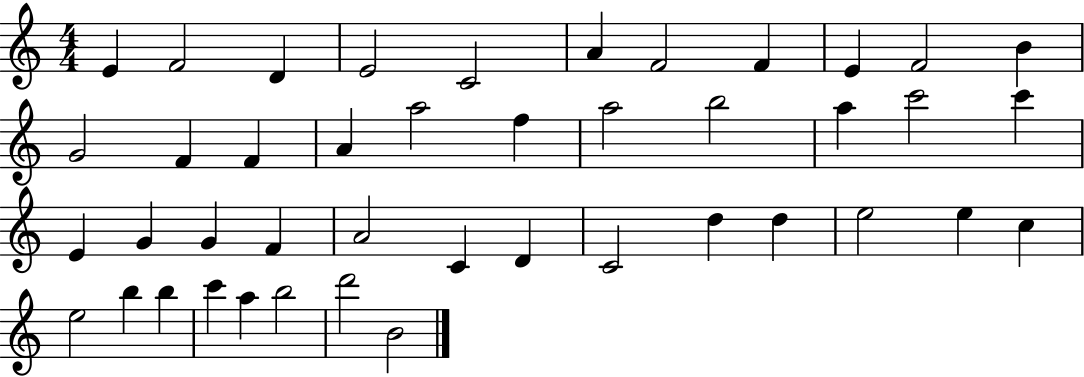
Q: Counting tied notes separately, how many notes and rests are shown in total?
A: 43